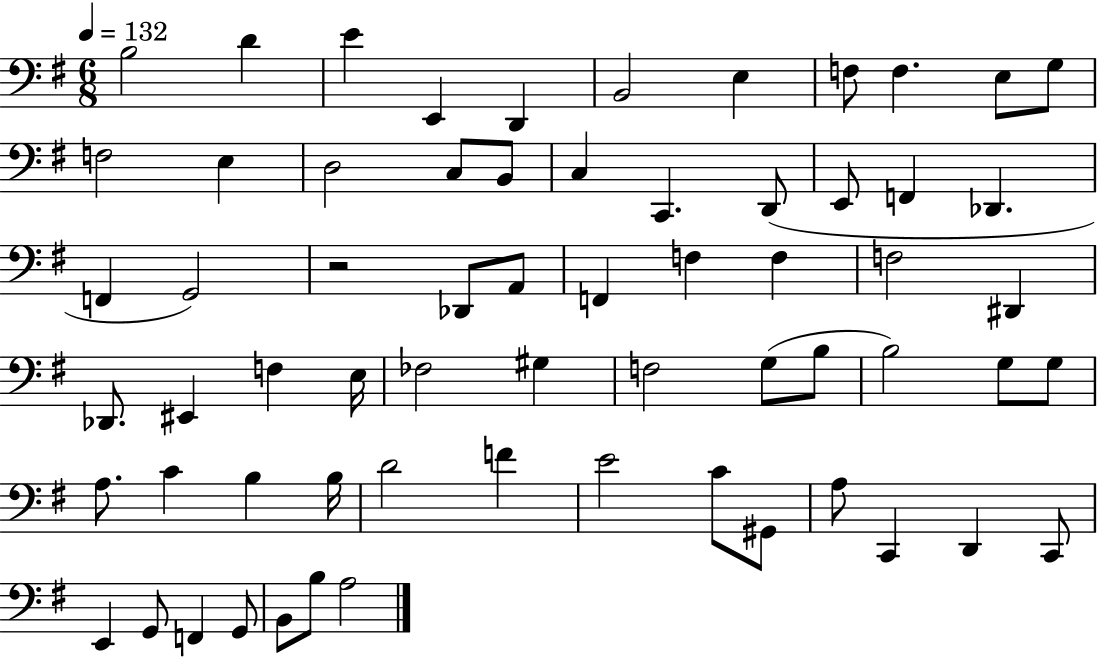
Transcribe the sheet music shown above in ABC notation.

X:1
T:
M:6/8
L:1/8
Q:1/4=132
K:G clef=bass
B,4 D2 | E2 E,,2 D,,2 | B,,4 E,2 | =F, =F,3 E, G, |
=F,4 E,2 | D,4 C, B,, | C,2 C,,3 (D,, | E,, =F,,2 _D,,3 |
=F,,2 G,,4) | z4 _D,, A,, | =F,,2 =F,2 =F,2 | =F,4 ^D,,2 |
_D,,3/2 ^E,,2 =F,2 =E,/2 | _F,4 ^G,2 | =F,4 (G, B, | B,4) G, G, |
A,3/2 C2 B,2 B,/2 | D4 =F2 | E4 C ^G,, | A, C,,2 D,,2 C,, |
E,,2 G,, =F,,2 G,, | B,, B, A,4 |]